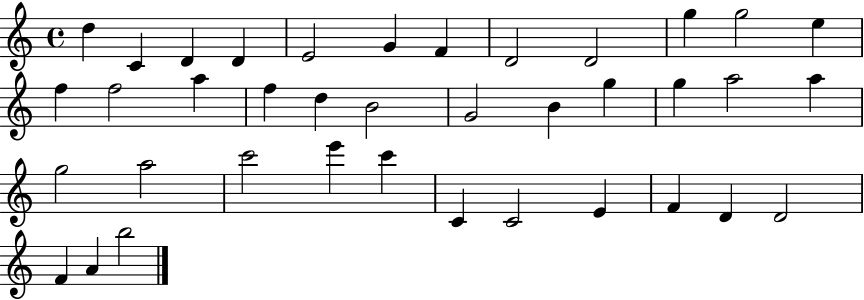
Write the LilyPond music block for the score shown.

{
  \clef treble
  \time 4/4
  \defaultTimeSignature
  \key c \major
  d''4 c'4 d'4 d'4 | e'2 g'4 f'4 | d'2 d'2 | g''4 g''2 e''4 | \break f''4 f''2 a''4 | f''4 d''4 b'2 | g'2 b'4 g''4 | g''4 a''2 a''4 | \break g''2 a''2 | c'''2 e'''4 c'''4 | c'4 c'2 e'4 | f'4 d'4 d'2 | \break f'4 a'4 b''2 | \bar "|."
}